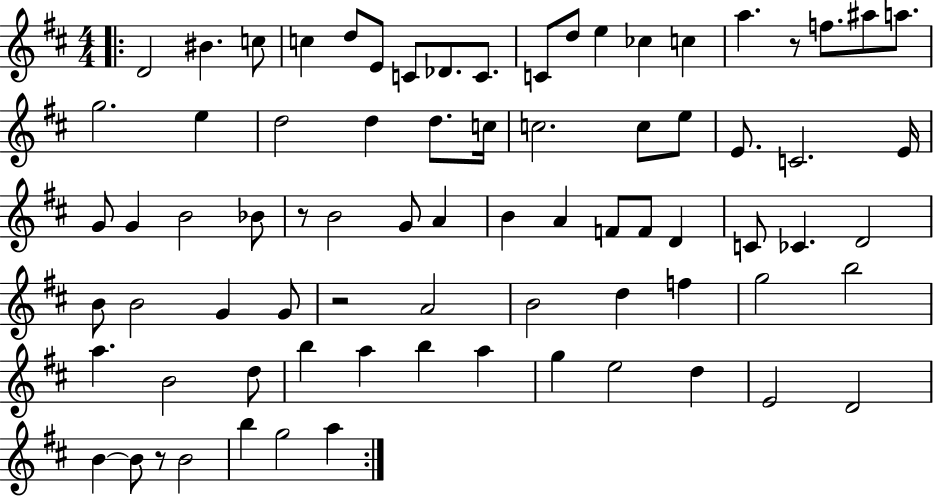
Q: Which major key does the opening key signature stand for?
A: D major